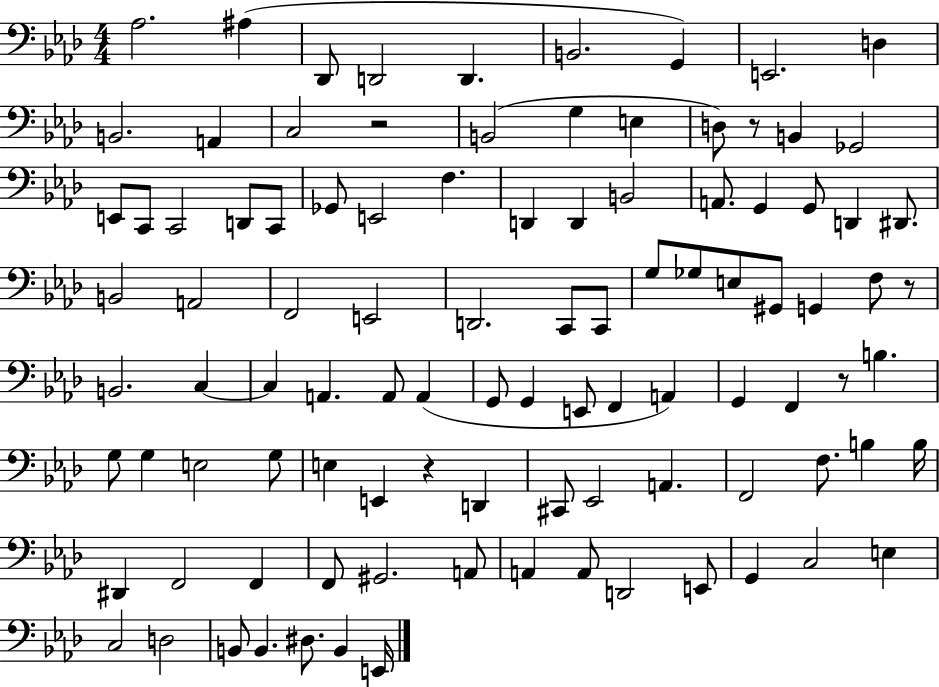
X:1
T:
M:4/4
L:1/8
K:Ab clef=bass
A,6 (^A,2 | D,, =D,,4 =D,,3 | =B,,6 G,,2) | =E,,6 =D,2 |
=B,,6 =A,,2 | C,4 z4 | (=B,,4 G,2 =E,2 | =D,) z =B,,2 _G,,4 |
=E,, C,, C,,4 =D,, C,, | _G,, =E,,4 F,3 | =D,,2 =D,,2 =B,,4 | =A,,3/2 G,,2 G,, =D,,2 ^D,,3/2 |
=B,,4 =A,,4 | F,,4 =E,,4 | =D,,6 C,, C,, | G, _G, =E, ^G,, =G,,2 F, z |
=B,,6 C,2- | C,2 =A,,3 =A,, (=A,,2 | G,, G,,2 =E,, F,,2 =A,,2) | G,,2 F,,2 z =B,3 |
G, G,2 =E,4 G, | =E,2 =E,,2 z2 =D,,2 | ^C,, E,,4 =A,,3 | F,,4 F,3/2 =B,2 =B,/2 |
^D,,2 F,,4 F,,2 | F,, ^G,,6 =A,, | =A,,2 =A,, =D,,4 =E,, | G,,2 C,4 =E,2 |
C,4 =D,4 | =B,, =B,,3 ^D,3/2 =B,,2 =E,,/2 |]